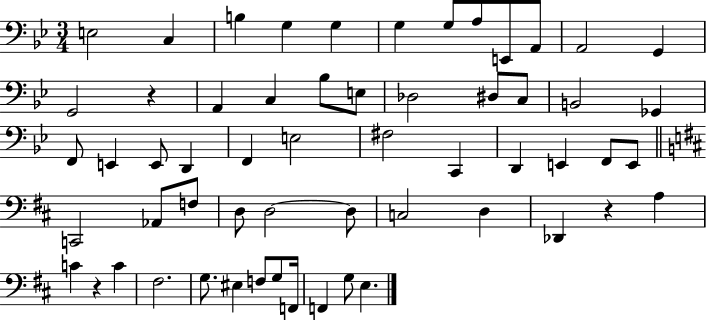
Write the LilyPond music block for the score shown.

{
  \clef bass
  \numericTimeSignature
  \time 3/4
  \key bes \major
  e2 c4 | b4 g4 g4 | g4 g8 a8 e,8 a,8 | a,2 g,4 | \break g,2 r4 | a,4 c4 bes8 e8 | des2 dis8 c8 | b,2 ges,4 | \break f,8 e,4 e,8 d,4 | f,4 e2 | fis2 c,4 | d,4 e,4 f,8 e,8 | \break \bar "||" \break \key d \major c,2 aes,8 f8 | d8 d2~ d8 | c2 d4 | des,4 r4 a4 | \break c'4 r4 c'4 | fis2. | g8. eis4 f8 g8 f,16 | f,4 g8 e4. | \break \bar "|."
}